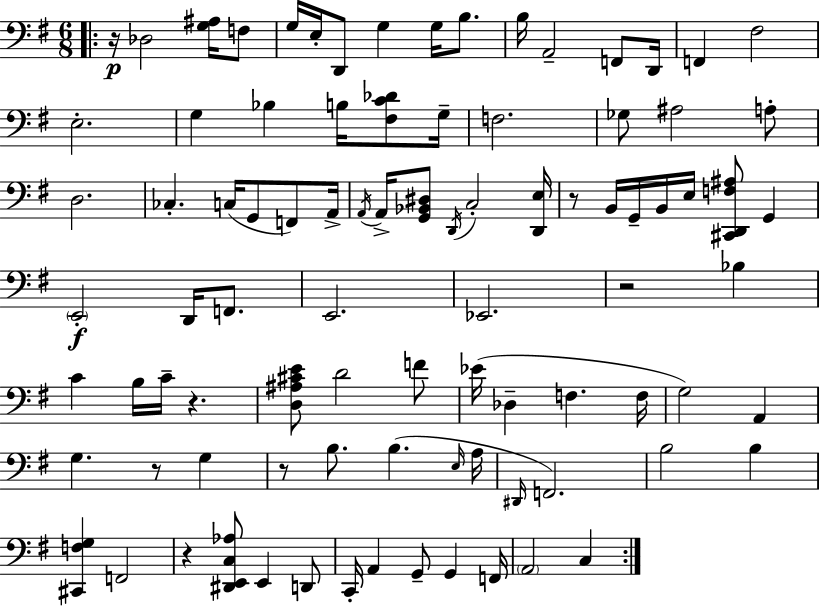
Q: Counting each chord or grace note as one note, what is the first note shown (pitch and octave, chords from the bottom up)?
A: Db3